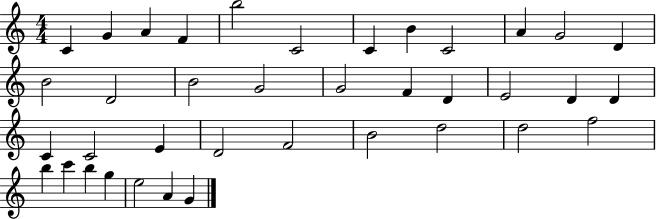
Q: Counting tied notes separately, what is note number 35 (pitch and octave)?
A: G5